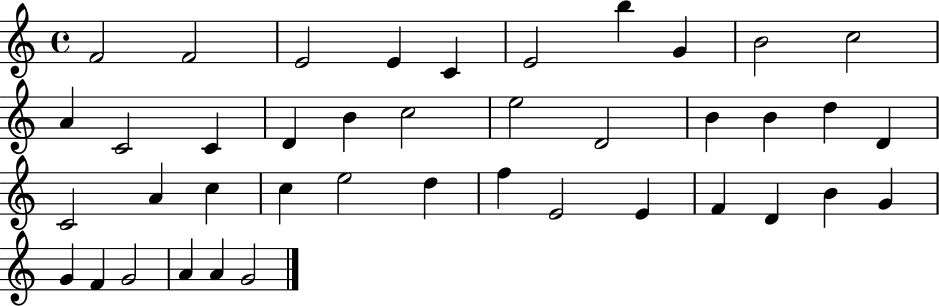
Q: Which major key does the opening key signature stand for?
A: C major